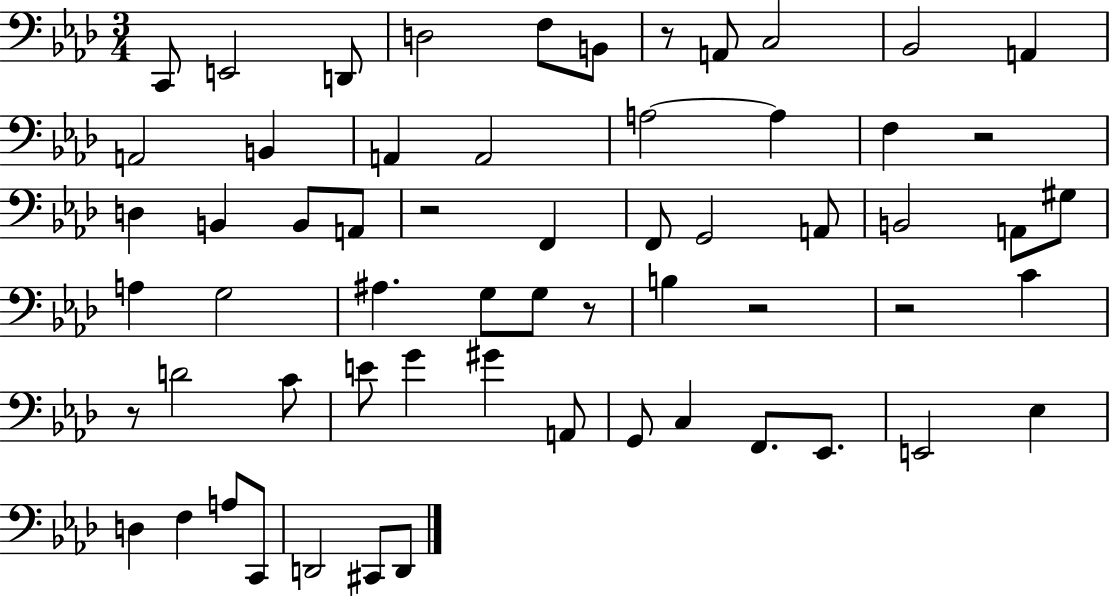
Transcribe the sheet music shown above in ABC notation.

X:1
T:
M:3/4
L:1/8
K:Ab clef=bass
C,, =E,,4 =D,, | =D,4 F, =B,, | z =A,, C,4 | B,,4 =A,,2 |
=A,,4 =B,,2 | =A,,2 =A,,4 | =A,4- =A,2 | F,2 z4 |
=D,2 =B,,2 =B,, =A,, | z4 F,,2 | F,, G,,4 =A,, | =B,,4 =A,, ^G, |
=A,2 G,4 | ^A,3 G, G, z | =B,2 z4 | z4 C2 |
z =D4 C | =E G2 ^G2 =A,, | G,, C,2 F,,3/2 E,,3/2 | =E,,4 _E,2 |
=D,2 F,2 =A, C,, | =D,,4 ^C,, =D,, |]